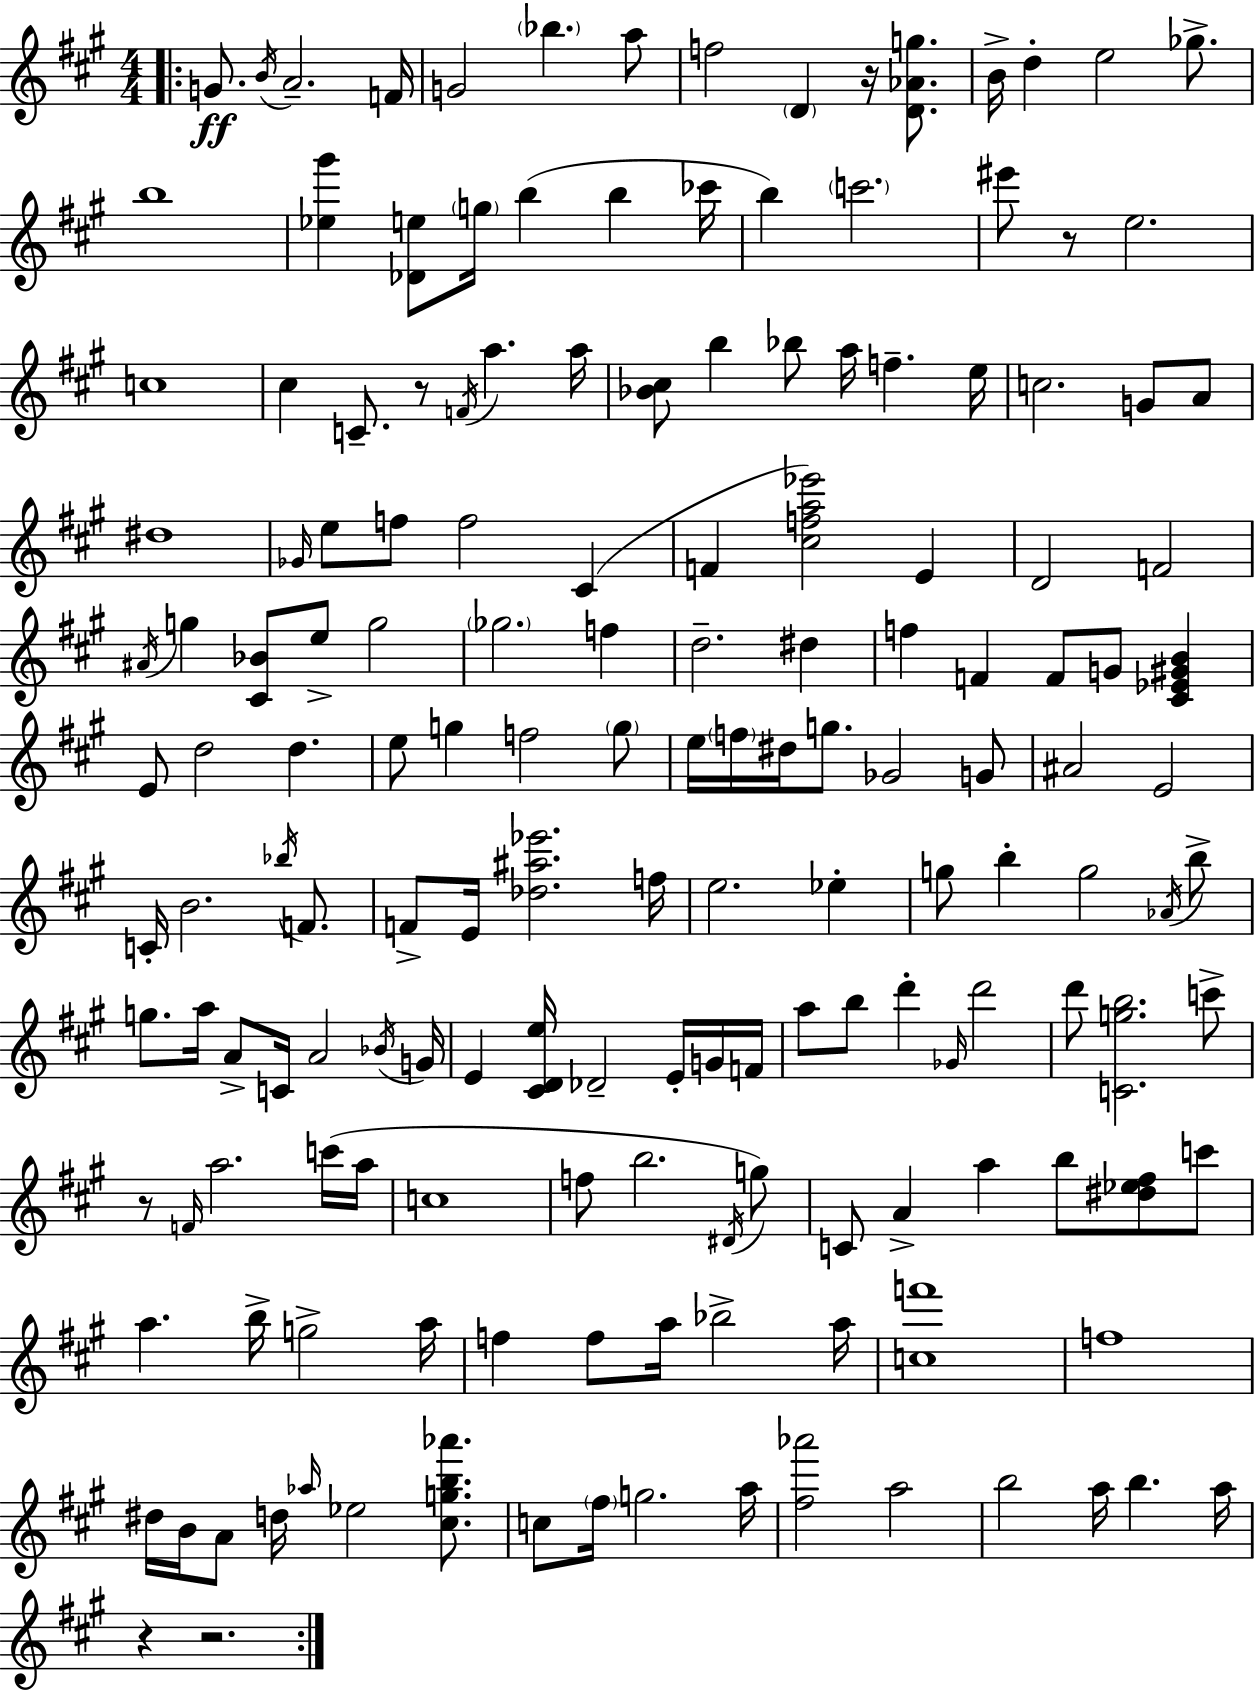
G4/e. {B4/s} A4/h. F4/s G4/h Bb5/q. A5/e F5/h D4/q R/s [D4,Ab4,G5]/e. B4/s D5/q E5/h Gb5/e. B5/w [Eb5,G#6]/q [Db4,E5]/e G5/s B5/q B5/q Cb6/s B5/q C6/h. E#6/e R/e E5/h. C5/w C#5/q C4/e. R/e {F4/s} A5/q. A5/s [Bb4,C#5]/e B5/q Bb5/e A5/s F5/q. E5/s C5/h. G4/e A4/e D#5/w {Gb4/s} E5/e F5/e F5/h C#4/q F4/q [C#5,F5,A5,Eb6]/h E4/q D4/h F4/h {A#4/s} G5/q [C#4,Bb4]/e E5/e G5/h Gb5/h. F5/q D5/h. D#5/q F5/q F4/q F4/e G4/e [C#4,Eb4,G#4,B4]/q E4/e D5/h D5/q. E5/e G5/q F5/h G5/e E5/s F5/s D#5/s G5/e. Gb4/h G4/e A#4/h E4/h C4/s B4/h. {Bb5/s} F4/e. F4/e E4/s [Db5,A#5,Eb6]/h. F5/s E5/h. Eb5/q G5/e B5/q G5/h {Ab4/s} B5/e G5/e. A5/s A4/e C4/s A4/h {Bb4/s} G4/s E4/q [C#4,D4,E5]/s Db4/h E4/s G4/s F4/s A5/e B5/e D6/q {Gb4/s} D6/h D6/e [C4,G5,B5]/h. C6/e R/e {F4/s} A5/h. C6/s A5/s C5/w F5/e B5/h. {D#4/s} G5/e C4/e A4/q A5/q B5/e [D#5,Eb5,F#5]/e C6/e A5/q. B5/s G5/h A5/s F5/q F5/e A5/s Bb5/h A5/s [C5,F6]/w F5/w D#5/s B4/s A4/e D5/s {Ab5/s} Eb5/h [C#5,G5,B5,Ab6]/e. C5/e F#5/s G5/h. A5/s [F#5,Ab6]/h A5/h B5/h A5/s B5/q. A5/s R/q R/h.